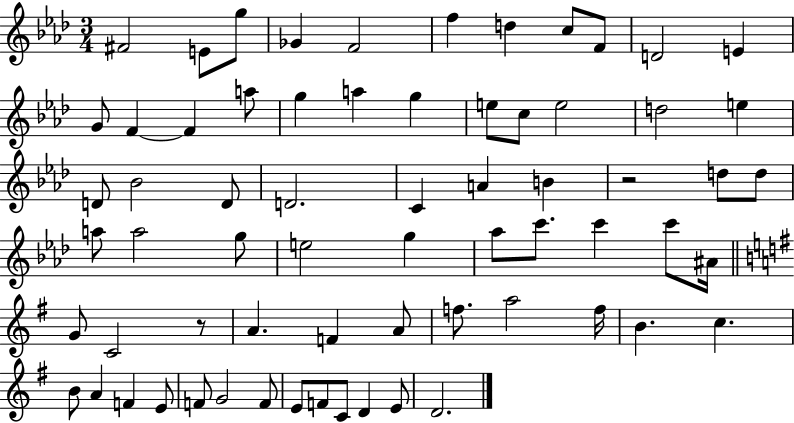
X:1
T:
M:3/4
L:1/8
K:Ab
^F4 =E g | _G2 F4 | f2 =d2 c F | =D4 =E2 |
G F2- F2 =a | g2 =a2 g2 | =e c =e4 | =d4 =e2 |
=D B4 =D | =D6 | C2 =A2 =B2 | z4 =d =d |
=a =a4 g | =e4 g2 | a c'3/2 c'2 c' ^A/2 ||
K:G
G C4 z | A3 =F2 A | =f3/2 a4 =f/2 | B3 c3 |
B A2 =F2 E | =F G4 =F | E =F C D2 E | D6 |]